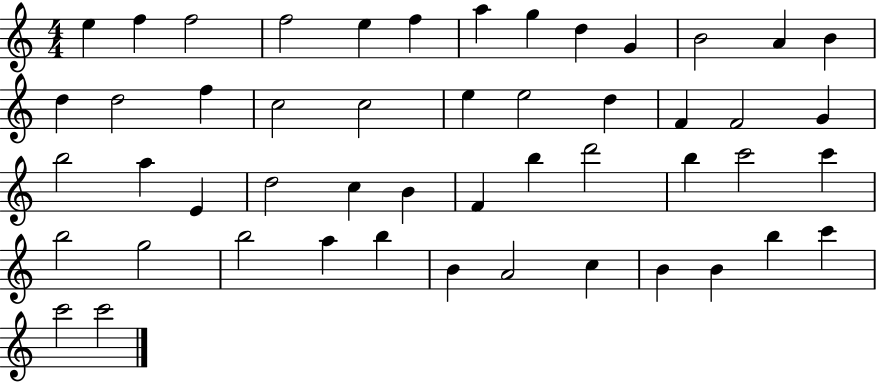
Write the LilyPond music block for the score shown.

{
  \clef treble
  \numericTimeSignature
  \time 4/4
  \key c \major
  e''4 f''4 f''2 | f''2 e''4 f''4 | a''4 g''4 d''4 g'4 | b'2 a'4 b'4 | \break d''4 d''2 f''4 | c''2 c''2 | e''4 e''2 d''4 | f'4 f'2 g'4 | \break b''2 a''4 e'4 | d''2 c''4 b'4 | f'4 b''4 d'''2 | b''4 c'''2 c'''4 | \break b''2 g''2 | b''2 a''4 b''4 | b'4 a'2 c''4 | b'4 b'4 b''4 c'''4 | \break c'''2 c'''2 | \bar "|."
}